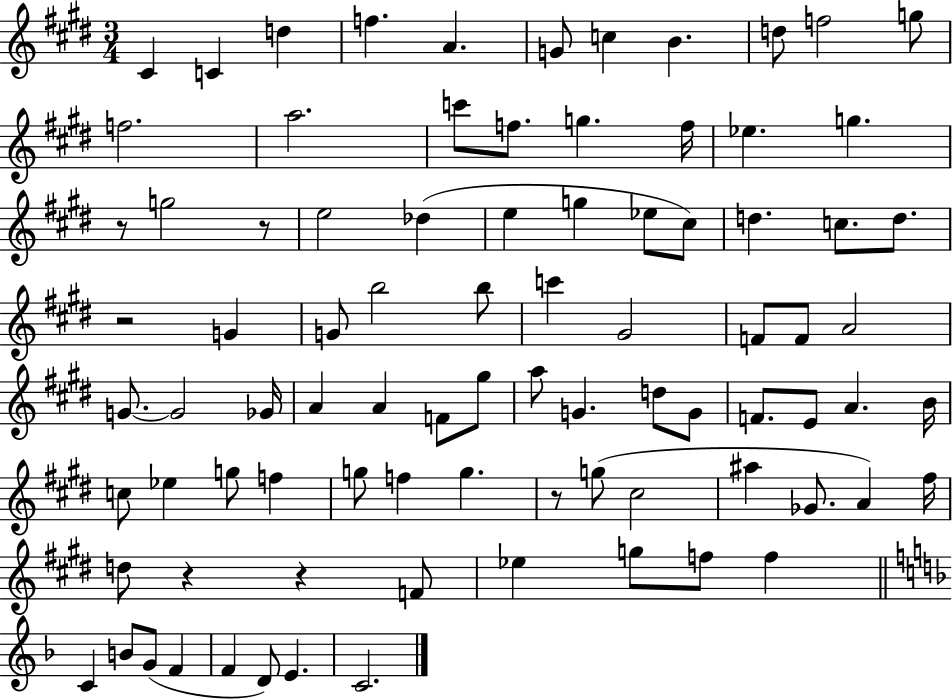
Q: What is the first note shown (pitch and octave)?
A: C#4